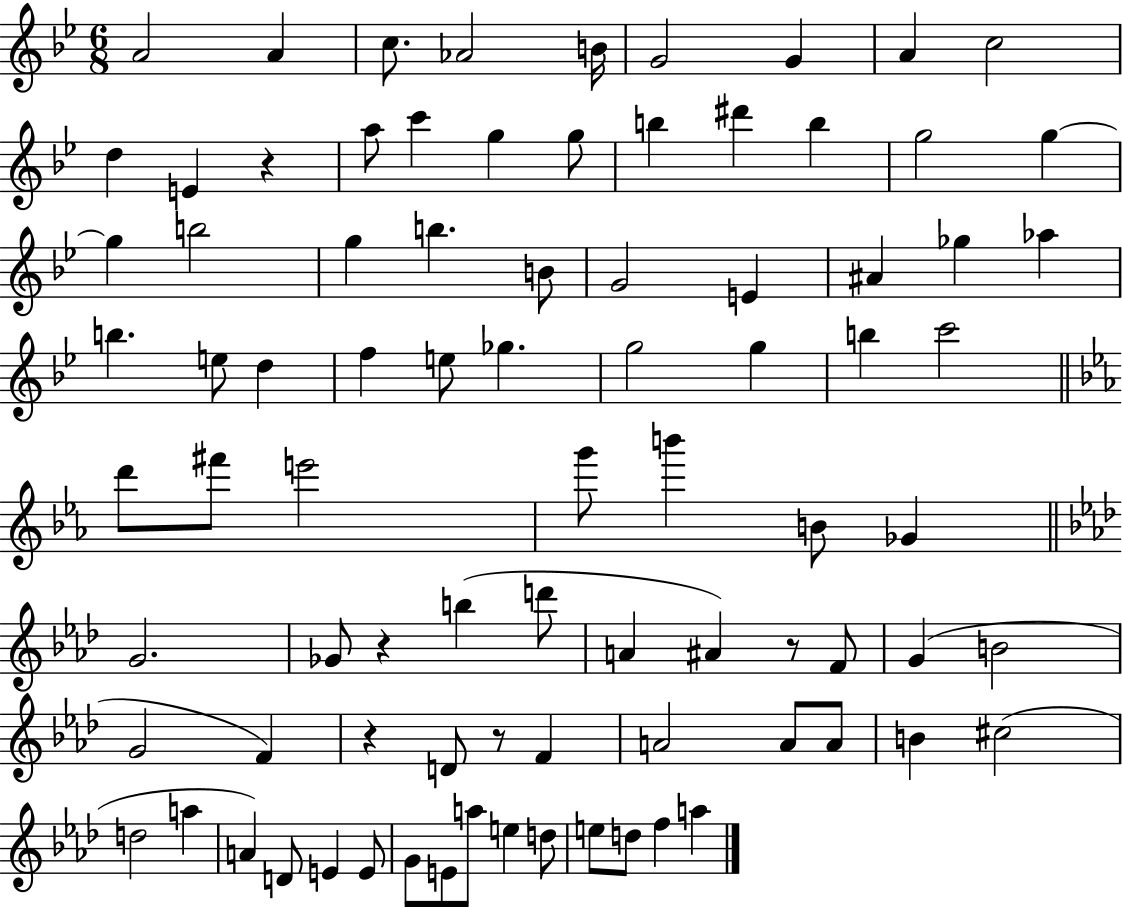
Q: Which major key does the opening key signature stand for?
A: Bb major